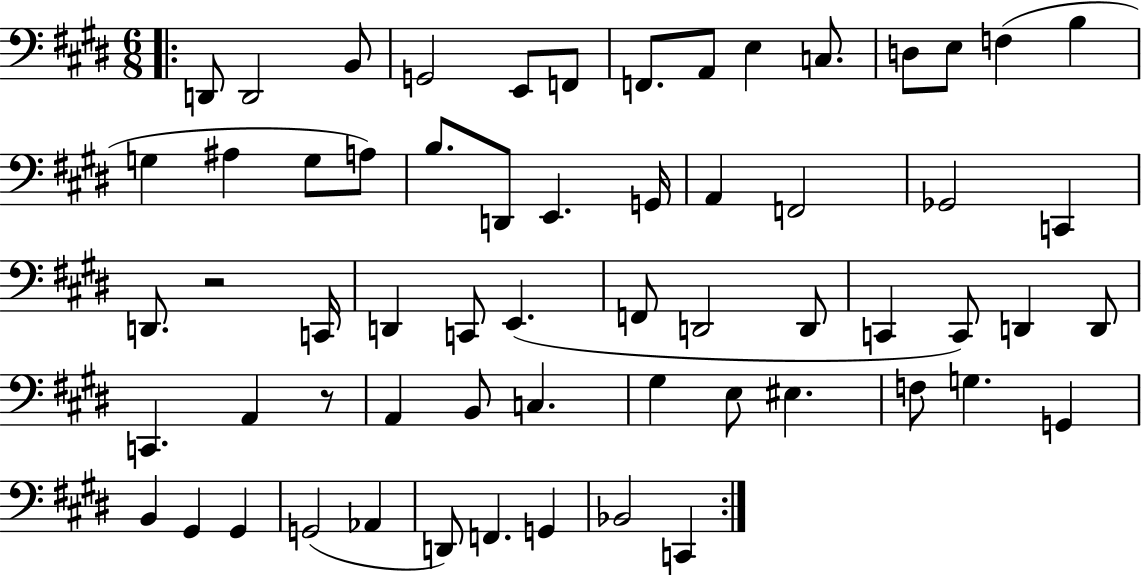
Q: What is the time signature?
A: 6/8